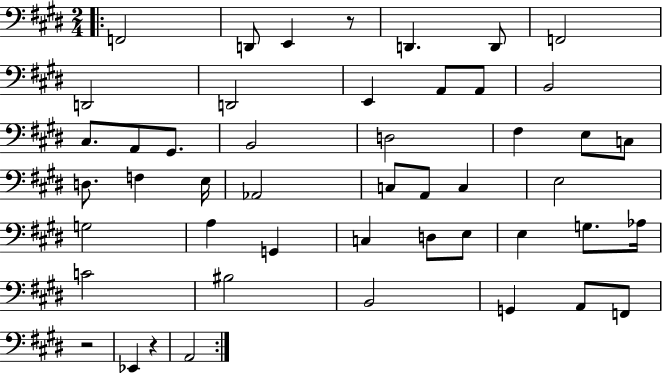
F2/h D2/e E2/q R/e D2/q. D2/e F2/h D2/h D2/h E2/q A2/e A2/e B2/h C#3/e. A2/e G#2/e. B2/h D3/h F#3/q E3/e C3/e D3/e. F3/q E3/s Ab2/h C3/e A2/e C3/q E3/h G3/h A3/q G2/q C3/q D3/e E3/e E3/q G3/e. Ab3/s C4/h B#3/h B2/h G2/q A2/e F2/e R/h Eb2/q R/q A2/h